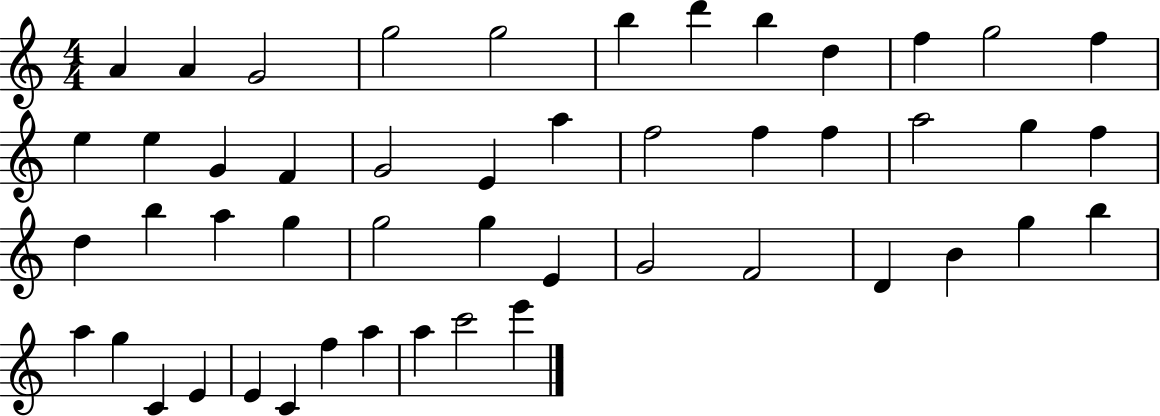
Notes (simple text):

A4/q A4/q G4/h G5/h G5/h B5/q D6/q B5/q D5/q F5/q G5/h F5/q E5/q E5/q G4/q F4/q G4/h E4/q A5/q F5/h F5/q F5/q A5/h G5/q F5/q D5/q B5/q A5/q G5/q G5/h G5/q E4/q G4/h F4/h D4/q B4/q G5/q B5/q A5/q G5/q C4/q E4/q E4/q C4/q F5/q A5/q A5/q C6/h E6/q